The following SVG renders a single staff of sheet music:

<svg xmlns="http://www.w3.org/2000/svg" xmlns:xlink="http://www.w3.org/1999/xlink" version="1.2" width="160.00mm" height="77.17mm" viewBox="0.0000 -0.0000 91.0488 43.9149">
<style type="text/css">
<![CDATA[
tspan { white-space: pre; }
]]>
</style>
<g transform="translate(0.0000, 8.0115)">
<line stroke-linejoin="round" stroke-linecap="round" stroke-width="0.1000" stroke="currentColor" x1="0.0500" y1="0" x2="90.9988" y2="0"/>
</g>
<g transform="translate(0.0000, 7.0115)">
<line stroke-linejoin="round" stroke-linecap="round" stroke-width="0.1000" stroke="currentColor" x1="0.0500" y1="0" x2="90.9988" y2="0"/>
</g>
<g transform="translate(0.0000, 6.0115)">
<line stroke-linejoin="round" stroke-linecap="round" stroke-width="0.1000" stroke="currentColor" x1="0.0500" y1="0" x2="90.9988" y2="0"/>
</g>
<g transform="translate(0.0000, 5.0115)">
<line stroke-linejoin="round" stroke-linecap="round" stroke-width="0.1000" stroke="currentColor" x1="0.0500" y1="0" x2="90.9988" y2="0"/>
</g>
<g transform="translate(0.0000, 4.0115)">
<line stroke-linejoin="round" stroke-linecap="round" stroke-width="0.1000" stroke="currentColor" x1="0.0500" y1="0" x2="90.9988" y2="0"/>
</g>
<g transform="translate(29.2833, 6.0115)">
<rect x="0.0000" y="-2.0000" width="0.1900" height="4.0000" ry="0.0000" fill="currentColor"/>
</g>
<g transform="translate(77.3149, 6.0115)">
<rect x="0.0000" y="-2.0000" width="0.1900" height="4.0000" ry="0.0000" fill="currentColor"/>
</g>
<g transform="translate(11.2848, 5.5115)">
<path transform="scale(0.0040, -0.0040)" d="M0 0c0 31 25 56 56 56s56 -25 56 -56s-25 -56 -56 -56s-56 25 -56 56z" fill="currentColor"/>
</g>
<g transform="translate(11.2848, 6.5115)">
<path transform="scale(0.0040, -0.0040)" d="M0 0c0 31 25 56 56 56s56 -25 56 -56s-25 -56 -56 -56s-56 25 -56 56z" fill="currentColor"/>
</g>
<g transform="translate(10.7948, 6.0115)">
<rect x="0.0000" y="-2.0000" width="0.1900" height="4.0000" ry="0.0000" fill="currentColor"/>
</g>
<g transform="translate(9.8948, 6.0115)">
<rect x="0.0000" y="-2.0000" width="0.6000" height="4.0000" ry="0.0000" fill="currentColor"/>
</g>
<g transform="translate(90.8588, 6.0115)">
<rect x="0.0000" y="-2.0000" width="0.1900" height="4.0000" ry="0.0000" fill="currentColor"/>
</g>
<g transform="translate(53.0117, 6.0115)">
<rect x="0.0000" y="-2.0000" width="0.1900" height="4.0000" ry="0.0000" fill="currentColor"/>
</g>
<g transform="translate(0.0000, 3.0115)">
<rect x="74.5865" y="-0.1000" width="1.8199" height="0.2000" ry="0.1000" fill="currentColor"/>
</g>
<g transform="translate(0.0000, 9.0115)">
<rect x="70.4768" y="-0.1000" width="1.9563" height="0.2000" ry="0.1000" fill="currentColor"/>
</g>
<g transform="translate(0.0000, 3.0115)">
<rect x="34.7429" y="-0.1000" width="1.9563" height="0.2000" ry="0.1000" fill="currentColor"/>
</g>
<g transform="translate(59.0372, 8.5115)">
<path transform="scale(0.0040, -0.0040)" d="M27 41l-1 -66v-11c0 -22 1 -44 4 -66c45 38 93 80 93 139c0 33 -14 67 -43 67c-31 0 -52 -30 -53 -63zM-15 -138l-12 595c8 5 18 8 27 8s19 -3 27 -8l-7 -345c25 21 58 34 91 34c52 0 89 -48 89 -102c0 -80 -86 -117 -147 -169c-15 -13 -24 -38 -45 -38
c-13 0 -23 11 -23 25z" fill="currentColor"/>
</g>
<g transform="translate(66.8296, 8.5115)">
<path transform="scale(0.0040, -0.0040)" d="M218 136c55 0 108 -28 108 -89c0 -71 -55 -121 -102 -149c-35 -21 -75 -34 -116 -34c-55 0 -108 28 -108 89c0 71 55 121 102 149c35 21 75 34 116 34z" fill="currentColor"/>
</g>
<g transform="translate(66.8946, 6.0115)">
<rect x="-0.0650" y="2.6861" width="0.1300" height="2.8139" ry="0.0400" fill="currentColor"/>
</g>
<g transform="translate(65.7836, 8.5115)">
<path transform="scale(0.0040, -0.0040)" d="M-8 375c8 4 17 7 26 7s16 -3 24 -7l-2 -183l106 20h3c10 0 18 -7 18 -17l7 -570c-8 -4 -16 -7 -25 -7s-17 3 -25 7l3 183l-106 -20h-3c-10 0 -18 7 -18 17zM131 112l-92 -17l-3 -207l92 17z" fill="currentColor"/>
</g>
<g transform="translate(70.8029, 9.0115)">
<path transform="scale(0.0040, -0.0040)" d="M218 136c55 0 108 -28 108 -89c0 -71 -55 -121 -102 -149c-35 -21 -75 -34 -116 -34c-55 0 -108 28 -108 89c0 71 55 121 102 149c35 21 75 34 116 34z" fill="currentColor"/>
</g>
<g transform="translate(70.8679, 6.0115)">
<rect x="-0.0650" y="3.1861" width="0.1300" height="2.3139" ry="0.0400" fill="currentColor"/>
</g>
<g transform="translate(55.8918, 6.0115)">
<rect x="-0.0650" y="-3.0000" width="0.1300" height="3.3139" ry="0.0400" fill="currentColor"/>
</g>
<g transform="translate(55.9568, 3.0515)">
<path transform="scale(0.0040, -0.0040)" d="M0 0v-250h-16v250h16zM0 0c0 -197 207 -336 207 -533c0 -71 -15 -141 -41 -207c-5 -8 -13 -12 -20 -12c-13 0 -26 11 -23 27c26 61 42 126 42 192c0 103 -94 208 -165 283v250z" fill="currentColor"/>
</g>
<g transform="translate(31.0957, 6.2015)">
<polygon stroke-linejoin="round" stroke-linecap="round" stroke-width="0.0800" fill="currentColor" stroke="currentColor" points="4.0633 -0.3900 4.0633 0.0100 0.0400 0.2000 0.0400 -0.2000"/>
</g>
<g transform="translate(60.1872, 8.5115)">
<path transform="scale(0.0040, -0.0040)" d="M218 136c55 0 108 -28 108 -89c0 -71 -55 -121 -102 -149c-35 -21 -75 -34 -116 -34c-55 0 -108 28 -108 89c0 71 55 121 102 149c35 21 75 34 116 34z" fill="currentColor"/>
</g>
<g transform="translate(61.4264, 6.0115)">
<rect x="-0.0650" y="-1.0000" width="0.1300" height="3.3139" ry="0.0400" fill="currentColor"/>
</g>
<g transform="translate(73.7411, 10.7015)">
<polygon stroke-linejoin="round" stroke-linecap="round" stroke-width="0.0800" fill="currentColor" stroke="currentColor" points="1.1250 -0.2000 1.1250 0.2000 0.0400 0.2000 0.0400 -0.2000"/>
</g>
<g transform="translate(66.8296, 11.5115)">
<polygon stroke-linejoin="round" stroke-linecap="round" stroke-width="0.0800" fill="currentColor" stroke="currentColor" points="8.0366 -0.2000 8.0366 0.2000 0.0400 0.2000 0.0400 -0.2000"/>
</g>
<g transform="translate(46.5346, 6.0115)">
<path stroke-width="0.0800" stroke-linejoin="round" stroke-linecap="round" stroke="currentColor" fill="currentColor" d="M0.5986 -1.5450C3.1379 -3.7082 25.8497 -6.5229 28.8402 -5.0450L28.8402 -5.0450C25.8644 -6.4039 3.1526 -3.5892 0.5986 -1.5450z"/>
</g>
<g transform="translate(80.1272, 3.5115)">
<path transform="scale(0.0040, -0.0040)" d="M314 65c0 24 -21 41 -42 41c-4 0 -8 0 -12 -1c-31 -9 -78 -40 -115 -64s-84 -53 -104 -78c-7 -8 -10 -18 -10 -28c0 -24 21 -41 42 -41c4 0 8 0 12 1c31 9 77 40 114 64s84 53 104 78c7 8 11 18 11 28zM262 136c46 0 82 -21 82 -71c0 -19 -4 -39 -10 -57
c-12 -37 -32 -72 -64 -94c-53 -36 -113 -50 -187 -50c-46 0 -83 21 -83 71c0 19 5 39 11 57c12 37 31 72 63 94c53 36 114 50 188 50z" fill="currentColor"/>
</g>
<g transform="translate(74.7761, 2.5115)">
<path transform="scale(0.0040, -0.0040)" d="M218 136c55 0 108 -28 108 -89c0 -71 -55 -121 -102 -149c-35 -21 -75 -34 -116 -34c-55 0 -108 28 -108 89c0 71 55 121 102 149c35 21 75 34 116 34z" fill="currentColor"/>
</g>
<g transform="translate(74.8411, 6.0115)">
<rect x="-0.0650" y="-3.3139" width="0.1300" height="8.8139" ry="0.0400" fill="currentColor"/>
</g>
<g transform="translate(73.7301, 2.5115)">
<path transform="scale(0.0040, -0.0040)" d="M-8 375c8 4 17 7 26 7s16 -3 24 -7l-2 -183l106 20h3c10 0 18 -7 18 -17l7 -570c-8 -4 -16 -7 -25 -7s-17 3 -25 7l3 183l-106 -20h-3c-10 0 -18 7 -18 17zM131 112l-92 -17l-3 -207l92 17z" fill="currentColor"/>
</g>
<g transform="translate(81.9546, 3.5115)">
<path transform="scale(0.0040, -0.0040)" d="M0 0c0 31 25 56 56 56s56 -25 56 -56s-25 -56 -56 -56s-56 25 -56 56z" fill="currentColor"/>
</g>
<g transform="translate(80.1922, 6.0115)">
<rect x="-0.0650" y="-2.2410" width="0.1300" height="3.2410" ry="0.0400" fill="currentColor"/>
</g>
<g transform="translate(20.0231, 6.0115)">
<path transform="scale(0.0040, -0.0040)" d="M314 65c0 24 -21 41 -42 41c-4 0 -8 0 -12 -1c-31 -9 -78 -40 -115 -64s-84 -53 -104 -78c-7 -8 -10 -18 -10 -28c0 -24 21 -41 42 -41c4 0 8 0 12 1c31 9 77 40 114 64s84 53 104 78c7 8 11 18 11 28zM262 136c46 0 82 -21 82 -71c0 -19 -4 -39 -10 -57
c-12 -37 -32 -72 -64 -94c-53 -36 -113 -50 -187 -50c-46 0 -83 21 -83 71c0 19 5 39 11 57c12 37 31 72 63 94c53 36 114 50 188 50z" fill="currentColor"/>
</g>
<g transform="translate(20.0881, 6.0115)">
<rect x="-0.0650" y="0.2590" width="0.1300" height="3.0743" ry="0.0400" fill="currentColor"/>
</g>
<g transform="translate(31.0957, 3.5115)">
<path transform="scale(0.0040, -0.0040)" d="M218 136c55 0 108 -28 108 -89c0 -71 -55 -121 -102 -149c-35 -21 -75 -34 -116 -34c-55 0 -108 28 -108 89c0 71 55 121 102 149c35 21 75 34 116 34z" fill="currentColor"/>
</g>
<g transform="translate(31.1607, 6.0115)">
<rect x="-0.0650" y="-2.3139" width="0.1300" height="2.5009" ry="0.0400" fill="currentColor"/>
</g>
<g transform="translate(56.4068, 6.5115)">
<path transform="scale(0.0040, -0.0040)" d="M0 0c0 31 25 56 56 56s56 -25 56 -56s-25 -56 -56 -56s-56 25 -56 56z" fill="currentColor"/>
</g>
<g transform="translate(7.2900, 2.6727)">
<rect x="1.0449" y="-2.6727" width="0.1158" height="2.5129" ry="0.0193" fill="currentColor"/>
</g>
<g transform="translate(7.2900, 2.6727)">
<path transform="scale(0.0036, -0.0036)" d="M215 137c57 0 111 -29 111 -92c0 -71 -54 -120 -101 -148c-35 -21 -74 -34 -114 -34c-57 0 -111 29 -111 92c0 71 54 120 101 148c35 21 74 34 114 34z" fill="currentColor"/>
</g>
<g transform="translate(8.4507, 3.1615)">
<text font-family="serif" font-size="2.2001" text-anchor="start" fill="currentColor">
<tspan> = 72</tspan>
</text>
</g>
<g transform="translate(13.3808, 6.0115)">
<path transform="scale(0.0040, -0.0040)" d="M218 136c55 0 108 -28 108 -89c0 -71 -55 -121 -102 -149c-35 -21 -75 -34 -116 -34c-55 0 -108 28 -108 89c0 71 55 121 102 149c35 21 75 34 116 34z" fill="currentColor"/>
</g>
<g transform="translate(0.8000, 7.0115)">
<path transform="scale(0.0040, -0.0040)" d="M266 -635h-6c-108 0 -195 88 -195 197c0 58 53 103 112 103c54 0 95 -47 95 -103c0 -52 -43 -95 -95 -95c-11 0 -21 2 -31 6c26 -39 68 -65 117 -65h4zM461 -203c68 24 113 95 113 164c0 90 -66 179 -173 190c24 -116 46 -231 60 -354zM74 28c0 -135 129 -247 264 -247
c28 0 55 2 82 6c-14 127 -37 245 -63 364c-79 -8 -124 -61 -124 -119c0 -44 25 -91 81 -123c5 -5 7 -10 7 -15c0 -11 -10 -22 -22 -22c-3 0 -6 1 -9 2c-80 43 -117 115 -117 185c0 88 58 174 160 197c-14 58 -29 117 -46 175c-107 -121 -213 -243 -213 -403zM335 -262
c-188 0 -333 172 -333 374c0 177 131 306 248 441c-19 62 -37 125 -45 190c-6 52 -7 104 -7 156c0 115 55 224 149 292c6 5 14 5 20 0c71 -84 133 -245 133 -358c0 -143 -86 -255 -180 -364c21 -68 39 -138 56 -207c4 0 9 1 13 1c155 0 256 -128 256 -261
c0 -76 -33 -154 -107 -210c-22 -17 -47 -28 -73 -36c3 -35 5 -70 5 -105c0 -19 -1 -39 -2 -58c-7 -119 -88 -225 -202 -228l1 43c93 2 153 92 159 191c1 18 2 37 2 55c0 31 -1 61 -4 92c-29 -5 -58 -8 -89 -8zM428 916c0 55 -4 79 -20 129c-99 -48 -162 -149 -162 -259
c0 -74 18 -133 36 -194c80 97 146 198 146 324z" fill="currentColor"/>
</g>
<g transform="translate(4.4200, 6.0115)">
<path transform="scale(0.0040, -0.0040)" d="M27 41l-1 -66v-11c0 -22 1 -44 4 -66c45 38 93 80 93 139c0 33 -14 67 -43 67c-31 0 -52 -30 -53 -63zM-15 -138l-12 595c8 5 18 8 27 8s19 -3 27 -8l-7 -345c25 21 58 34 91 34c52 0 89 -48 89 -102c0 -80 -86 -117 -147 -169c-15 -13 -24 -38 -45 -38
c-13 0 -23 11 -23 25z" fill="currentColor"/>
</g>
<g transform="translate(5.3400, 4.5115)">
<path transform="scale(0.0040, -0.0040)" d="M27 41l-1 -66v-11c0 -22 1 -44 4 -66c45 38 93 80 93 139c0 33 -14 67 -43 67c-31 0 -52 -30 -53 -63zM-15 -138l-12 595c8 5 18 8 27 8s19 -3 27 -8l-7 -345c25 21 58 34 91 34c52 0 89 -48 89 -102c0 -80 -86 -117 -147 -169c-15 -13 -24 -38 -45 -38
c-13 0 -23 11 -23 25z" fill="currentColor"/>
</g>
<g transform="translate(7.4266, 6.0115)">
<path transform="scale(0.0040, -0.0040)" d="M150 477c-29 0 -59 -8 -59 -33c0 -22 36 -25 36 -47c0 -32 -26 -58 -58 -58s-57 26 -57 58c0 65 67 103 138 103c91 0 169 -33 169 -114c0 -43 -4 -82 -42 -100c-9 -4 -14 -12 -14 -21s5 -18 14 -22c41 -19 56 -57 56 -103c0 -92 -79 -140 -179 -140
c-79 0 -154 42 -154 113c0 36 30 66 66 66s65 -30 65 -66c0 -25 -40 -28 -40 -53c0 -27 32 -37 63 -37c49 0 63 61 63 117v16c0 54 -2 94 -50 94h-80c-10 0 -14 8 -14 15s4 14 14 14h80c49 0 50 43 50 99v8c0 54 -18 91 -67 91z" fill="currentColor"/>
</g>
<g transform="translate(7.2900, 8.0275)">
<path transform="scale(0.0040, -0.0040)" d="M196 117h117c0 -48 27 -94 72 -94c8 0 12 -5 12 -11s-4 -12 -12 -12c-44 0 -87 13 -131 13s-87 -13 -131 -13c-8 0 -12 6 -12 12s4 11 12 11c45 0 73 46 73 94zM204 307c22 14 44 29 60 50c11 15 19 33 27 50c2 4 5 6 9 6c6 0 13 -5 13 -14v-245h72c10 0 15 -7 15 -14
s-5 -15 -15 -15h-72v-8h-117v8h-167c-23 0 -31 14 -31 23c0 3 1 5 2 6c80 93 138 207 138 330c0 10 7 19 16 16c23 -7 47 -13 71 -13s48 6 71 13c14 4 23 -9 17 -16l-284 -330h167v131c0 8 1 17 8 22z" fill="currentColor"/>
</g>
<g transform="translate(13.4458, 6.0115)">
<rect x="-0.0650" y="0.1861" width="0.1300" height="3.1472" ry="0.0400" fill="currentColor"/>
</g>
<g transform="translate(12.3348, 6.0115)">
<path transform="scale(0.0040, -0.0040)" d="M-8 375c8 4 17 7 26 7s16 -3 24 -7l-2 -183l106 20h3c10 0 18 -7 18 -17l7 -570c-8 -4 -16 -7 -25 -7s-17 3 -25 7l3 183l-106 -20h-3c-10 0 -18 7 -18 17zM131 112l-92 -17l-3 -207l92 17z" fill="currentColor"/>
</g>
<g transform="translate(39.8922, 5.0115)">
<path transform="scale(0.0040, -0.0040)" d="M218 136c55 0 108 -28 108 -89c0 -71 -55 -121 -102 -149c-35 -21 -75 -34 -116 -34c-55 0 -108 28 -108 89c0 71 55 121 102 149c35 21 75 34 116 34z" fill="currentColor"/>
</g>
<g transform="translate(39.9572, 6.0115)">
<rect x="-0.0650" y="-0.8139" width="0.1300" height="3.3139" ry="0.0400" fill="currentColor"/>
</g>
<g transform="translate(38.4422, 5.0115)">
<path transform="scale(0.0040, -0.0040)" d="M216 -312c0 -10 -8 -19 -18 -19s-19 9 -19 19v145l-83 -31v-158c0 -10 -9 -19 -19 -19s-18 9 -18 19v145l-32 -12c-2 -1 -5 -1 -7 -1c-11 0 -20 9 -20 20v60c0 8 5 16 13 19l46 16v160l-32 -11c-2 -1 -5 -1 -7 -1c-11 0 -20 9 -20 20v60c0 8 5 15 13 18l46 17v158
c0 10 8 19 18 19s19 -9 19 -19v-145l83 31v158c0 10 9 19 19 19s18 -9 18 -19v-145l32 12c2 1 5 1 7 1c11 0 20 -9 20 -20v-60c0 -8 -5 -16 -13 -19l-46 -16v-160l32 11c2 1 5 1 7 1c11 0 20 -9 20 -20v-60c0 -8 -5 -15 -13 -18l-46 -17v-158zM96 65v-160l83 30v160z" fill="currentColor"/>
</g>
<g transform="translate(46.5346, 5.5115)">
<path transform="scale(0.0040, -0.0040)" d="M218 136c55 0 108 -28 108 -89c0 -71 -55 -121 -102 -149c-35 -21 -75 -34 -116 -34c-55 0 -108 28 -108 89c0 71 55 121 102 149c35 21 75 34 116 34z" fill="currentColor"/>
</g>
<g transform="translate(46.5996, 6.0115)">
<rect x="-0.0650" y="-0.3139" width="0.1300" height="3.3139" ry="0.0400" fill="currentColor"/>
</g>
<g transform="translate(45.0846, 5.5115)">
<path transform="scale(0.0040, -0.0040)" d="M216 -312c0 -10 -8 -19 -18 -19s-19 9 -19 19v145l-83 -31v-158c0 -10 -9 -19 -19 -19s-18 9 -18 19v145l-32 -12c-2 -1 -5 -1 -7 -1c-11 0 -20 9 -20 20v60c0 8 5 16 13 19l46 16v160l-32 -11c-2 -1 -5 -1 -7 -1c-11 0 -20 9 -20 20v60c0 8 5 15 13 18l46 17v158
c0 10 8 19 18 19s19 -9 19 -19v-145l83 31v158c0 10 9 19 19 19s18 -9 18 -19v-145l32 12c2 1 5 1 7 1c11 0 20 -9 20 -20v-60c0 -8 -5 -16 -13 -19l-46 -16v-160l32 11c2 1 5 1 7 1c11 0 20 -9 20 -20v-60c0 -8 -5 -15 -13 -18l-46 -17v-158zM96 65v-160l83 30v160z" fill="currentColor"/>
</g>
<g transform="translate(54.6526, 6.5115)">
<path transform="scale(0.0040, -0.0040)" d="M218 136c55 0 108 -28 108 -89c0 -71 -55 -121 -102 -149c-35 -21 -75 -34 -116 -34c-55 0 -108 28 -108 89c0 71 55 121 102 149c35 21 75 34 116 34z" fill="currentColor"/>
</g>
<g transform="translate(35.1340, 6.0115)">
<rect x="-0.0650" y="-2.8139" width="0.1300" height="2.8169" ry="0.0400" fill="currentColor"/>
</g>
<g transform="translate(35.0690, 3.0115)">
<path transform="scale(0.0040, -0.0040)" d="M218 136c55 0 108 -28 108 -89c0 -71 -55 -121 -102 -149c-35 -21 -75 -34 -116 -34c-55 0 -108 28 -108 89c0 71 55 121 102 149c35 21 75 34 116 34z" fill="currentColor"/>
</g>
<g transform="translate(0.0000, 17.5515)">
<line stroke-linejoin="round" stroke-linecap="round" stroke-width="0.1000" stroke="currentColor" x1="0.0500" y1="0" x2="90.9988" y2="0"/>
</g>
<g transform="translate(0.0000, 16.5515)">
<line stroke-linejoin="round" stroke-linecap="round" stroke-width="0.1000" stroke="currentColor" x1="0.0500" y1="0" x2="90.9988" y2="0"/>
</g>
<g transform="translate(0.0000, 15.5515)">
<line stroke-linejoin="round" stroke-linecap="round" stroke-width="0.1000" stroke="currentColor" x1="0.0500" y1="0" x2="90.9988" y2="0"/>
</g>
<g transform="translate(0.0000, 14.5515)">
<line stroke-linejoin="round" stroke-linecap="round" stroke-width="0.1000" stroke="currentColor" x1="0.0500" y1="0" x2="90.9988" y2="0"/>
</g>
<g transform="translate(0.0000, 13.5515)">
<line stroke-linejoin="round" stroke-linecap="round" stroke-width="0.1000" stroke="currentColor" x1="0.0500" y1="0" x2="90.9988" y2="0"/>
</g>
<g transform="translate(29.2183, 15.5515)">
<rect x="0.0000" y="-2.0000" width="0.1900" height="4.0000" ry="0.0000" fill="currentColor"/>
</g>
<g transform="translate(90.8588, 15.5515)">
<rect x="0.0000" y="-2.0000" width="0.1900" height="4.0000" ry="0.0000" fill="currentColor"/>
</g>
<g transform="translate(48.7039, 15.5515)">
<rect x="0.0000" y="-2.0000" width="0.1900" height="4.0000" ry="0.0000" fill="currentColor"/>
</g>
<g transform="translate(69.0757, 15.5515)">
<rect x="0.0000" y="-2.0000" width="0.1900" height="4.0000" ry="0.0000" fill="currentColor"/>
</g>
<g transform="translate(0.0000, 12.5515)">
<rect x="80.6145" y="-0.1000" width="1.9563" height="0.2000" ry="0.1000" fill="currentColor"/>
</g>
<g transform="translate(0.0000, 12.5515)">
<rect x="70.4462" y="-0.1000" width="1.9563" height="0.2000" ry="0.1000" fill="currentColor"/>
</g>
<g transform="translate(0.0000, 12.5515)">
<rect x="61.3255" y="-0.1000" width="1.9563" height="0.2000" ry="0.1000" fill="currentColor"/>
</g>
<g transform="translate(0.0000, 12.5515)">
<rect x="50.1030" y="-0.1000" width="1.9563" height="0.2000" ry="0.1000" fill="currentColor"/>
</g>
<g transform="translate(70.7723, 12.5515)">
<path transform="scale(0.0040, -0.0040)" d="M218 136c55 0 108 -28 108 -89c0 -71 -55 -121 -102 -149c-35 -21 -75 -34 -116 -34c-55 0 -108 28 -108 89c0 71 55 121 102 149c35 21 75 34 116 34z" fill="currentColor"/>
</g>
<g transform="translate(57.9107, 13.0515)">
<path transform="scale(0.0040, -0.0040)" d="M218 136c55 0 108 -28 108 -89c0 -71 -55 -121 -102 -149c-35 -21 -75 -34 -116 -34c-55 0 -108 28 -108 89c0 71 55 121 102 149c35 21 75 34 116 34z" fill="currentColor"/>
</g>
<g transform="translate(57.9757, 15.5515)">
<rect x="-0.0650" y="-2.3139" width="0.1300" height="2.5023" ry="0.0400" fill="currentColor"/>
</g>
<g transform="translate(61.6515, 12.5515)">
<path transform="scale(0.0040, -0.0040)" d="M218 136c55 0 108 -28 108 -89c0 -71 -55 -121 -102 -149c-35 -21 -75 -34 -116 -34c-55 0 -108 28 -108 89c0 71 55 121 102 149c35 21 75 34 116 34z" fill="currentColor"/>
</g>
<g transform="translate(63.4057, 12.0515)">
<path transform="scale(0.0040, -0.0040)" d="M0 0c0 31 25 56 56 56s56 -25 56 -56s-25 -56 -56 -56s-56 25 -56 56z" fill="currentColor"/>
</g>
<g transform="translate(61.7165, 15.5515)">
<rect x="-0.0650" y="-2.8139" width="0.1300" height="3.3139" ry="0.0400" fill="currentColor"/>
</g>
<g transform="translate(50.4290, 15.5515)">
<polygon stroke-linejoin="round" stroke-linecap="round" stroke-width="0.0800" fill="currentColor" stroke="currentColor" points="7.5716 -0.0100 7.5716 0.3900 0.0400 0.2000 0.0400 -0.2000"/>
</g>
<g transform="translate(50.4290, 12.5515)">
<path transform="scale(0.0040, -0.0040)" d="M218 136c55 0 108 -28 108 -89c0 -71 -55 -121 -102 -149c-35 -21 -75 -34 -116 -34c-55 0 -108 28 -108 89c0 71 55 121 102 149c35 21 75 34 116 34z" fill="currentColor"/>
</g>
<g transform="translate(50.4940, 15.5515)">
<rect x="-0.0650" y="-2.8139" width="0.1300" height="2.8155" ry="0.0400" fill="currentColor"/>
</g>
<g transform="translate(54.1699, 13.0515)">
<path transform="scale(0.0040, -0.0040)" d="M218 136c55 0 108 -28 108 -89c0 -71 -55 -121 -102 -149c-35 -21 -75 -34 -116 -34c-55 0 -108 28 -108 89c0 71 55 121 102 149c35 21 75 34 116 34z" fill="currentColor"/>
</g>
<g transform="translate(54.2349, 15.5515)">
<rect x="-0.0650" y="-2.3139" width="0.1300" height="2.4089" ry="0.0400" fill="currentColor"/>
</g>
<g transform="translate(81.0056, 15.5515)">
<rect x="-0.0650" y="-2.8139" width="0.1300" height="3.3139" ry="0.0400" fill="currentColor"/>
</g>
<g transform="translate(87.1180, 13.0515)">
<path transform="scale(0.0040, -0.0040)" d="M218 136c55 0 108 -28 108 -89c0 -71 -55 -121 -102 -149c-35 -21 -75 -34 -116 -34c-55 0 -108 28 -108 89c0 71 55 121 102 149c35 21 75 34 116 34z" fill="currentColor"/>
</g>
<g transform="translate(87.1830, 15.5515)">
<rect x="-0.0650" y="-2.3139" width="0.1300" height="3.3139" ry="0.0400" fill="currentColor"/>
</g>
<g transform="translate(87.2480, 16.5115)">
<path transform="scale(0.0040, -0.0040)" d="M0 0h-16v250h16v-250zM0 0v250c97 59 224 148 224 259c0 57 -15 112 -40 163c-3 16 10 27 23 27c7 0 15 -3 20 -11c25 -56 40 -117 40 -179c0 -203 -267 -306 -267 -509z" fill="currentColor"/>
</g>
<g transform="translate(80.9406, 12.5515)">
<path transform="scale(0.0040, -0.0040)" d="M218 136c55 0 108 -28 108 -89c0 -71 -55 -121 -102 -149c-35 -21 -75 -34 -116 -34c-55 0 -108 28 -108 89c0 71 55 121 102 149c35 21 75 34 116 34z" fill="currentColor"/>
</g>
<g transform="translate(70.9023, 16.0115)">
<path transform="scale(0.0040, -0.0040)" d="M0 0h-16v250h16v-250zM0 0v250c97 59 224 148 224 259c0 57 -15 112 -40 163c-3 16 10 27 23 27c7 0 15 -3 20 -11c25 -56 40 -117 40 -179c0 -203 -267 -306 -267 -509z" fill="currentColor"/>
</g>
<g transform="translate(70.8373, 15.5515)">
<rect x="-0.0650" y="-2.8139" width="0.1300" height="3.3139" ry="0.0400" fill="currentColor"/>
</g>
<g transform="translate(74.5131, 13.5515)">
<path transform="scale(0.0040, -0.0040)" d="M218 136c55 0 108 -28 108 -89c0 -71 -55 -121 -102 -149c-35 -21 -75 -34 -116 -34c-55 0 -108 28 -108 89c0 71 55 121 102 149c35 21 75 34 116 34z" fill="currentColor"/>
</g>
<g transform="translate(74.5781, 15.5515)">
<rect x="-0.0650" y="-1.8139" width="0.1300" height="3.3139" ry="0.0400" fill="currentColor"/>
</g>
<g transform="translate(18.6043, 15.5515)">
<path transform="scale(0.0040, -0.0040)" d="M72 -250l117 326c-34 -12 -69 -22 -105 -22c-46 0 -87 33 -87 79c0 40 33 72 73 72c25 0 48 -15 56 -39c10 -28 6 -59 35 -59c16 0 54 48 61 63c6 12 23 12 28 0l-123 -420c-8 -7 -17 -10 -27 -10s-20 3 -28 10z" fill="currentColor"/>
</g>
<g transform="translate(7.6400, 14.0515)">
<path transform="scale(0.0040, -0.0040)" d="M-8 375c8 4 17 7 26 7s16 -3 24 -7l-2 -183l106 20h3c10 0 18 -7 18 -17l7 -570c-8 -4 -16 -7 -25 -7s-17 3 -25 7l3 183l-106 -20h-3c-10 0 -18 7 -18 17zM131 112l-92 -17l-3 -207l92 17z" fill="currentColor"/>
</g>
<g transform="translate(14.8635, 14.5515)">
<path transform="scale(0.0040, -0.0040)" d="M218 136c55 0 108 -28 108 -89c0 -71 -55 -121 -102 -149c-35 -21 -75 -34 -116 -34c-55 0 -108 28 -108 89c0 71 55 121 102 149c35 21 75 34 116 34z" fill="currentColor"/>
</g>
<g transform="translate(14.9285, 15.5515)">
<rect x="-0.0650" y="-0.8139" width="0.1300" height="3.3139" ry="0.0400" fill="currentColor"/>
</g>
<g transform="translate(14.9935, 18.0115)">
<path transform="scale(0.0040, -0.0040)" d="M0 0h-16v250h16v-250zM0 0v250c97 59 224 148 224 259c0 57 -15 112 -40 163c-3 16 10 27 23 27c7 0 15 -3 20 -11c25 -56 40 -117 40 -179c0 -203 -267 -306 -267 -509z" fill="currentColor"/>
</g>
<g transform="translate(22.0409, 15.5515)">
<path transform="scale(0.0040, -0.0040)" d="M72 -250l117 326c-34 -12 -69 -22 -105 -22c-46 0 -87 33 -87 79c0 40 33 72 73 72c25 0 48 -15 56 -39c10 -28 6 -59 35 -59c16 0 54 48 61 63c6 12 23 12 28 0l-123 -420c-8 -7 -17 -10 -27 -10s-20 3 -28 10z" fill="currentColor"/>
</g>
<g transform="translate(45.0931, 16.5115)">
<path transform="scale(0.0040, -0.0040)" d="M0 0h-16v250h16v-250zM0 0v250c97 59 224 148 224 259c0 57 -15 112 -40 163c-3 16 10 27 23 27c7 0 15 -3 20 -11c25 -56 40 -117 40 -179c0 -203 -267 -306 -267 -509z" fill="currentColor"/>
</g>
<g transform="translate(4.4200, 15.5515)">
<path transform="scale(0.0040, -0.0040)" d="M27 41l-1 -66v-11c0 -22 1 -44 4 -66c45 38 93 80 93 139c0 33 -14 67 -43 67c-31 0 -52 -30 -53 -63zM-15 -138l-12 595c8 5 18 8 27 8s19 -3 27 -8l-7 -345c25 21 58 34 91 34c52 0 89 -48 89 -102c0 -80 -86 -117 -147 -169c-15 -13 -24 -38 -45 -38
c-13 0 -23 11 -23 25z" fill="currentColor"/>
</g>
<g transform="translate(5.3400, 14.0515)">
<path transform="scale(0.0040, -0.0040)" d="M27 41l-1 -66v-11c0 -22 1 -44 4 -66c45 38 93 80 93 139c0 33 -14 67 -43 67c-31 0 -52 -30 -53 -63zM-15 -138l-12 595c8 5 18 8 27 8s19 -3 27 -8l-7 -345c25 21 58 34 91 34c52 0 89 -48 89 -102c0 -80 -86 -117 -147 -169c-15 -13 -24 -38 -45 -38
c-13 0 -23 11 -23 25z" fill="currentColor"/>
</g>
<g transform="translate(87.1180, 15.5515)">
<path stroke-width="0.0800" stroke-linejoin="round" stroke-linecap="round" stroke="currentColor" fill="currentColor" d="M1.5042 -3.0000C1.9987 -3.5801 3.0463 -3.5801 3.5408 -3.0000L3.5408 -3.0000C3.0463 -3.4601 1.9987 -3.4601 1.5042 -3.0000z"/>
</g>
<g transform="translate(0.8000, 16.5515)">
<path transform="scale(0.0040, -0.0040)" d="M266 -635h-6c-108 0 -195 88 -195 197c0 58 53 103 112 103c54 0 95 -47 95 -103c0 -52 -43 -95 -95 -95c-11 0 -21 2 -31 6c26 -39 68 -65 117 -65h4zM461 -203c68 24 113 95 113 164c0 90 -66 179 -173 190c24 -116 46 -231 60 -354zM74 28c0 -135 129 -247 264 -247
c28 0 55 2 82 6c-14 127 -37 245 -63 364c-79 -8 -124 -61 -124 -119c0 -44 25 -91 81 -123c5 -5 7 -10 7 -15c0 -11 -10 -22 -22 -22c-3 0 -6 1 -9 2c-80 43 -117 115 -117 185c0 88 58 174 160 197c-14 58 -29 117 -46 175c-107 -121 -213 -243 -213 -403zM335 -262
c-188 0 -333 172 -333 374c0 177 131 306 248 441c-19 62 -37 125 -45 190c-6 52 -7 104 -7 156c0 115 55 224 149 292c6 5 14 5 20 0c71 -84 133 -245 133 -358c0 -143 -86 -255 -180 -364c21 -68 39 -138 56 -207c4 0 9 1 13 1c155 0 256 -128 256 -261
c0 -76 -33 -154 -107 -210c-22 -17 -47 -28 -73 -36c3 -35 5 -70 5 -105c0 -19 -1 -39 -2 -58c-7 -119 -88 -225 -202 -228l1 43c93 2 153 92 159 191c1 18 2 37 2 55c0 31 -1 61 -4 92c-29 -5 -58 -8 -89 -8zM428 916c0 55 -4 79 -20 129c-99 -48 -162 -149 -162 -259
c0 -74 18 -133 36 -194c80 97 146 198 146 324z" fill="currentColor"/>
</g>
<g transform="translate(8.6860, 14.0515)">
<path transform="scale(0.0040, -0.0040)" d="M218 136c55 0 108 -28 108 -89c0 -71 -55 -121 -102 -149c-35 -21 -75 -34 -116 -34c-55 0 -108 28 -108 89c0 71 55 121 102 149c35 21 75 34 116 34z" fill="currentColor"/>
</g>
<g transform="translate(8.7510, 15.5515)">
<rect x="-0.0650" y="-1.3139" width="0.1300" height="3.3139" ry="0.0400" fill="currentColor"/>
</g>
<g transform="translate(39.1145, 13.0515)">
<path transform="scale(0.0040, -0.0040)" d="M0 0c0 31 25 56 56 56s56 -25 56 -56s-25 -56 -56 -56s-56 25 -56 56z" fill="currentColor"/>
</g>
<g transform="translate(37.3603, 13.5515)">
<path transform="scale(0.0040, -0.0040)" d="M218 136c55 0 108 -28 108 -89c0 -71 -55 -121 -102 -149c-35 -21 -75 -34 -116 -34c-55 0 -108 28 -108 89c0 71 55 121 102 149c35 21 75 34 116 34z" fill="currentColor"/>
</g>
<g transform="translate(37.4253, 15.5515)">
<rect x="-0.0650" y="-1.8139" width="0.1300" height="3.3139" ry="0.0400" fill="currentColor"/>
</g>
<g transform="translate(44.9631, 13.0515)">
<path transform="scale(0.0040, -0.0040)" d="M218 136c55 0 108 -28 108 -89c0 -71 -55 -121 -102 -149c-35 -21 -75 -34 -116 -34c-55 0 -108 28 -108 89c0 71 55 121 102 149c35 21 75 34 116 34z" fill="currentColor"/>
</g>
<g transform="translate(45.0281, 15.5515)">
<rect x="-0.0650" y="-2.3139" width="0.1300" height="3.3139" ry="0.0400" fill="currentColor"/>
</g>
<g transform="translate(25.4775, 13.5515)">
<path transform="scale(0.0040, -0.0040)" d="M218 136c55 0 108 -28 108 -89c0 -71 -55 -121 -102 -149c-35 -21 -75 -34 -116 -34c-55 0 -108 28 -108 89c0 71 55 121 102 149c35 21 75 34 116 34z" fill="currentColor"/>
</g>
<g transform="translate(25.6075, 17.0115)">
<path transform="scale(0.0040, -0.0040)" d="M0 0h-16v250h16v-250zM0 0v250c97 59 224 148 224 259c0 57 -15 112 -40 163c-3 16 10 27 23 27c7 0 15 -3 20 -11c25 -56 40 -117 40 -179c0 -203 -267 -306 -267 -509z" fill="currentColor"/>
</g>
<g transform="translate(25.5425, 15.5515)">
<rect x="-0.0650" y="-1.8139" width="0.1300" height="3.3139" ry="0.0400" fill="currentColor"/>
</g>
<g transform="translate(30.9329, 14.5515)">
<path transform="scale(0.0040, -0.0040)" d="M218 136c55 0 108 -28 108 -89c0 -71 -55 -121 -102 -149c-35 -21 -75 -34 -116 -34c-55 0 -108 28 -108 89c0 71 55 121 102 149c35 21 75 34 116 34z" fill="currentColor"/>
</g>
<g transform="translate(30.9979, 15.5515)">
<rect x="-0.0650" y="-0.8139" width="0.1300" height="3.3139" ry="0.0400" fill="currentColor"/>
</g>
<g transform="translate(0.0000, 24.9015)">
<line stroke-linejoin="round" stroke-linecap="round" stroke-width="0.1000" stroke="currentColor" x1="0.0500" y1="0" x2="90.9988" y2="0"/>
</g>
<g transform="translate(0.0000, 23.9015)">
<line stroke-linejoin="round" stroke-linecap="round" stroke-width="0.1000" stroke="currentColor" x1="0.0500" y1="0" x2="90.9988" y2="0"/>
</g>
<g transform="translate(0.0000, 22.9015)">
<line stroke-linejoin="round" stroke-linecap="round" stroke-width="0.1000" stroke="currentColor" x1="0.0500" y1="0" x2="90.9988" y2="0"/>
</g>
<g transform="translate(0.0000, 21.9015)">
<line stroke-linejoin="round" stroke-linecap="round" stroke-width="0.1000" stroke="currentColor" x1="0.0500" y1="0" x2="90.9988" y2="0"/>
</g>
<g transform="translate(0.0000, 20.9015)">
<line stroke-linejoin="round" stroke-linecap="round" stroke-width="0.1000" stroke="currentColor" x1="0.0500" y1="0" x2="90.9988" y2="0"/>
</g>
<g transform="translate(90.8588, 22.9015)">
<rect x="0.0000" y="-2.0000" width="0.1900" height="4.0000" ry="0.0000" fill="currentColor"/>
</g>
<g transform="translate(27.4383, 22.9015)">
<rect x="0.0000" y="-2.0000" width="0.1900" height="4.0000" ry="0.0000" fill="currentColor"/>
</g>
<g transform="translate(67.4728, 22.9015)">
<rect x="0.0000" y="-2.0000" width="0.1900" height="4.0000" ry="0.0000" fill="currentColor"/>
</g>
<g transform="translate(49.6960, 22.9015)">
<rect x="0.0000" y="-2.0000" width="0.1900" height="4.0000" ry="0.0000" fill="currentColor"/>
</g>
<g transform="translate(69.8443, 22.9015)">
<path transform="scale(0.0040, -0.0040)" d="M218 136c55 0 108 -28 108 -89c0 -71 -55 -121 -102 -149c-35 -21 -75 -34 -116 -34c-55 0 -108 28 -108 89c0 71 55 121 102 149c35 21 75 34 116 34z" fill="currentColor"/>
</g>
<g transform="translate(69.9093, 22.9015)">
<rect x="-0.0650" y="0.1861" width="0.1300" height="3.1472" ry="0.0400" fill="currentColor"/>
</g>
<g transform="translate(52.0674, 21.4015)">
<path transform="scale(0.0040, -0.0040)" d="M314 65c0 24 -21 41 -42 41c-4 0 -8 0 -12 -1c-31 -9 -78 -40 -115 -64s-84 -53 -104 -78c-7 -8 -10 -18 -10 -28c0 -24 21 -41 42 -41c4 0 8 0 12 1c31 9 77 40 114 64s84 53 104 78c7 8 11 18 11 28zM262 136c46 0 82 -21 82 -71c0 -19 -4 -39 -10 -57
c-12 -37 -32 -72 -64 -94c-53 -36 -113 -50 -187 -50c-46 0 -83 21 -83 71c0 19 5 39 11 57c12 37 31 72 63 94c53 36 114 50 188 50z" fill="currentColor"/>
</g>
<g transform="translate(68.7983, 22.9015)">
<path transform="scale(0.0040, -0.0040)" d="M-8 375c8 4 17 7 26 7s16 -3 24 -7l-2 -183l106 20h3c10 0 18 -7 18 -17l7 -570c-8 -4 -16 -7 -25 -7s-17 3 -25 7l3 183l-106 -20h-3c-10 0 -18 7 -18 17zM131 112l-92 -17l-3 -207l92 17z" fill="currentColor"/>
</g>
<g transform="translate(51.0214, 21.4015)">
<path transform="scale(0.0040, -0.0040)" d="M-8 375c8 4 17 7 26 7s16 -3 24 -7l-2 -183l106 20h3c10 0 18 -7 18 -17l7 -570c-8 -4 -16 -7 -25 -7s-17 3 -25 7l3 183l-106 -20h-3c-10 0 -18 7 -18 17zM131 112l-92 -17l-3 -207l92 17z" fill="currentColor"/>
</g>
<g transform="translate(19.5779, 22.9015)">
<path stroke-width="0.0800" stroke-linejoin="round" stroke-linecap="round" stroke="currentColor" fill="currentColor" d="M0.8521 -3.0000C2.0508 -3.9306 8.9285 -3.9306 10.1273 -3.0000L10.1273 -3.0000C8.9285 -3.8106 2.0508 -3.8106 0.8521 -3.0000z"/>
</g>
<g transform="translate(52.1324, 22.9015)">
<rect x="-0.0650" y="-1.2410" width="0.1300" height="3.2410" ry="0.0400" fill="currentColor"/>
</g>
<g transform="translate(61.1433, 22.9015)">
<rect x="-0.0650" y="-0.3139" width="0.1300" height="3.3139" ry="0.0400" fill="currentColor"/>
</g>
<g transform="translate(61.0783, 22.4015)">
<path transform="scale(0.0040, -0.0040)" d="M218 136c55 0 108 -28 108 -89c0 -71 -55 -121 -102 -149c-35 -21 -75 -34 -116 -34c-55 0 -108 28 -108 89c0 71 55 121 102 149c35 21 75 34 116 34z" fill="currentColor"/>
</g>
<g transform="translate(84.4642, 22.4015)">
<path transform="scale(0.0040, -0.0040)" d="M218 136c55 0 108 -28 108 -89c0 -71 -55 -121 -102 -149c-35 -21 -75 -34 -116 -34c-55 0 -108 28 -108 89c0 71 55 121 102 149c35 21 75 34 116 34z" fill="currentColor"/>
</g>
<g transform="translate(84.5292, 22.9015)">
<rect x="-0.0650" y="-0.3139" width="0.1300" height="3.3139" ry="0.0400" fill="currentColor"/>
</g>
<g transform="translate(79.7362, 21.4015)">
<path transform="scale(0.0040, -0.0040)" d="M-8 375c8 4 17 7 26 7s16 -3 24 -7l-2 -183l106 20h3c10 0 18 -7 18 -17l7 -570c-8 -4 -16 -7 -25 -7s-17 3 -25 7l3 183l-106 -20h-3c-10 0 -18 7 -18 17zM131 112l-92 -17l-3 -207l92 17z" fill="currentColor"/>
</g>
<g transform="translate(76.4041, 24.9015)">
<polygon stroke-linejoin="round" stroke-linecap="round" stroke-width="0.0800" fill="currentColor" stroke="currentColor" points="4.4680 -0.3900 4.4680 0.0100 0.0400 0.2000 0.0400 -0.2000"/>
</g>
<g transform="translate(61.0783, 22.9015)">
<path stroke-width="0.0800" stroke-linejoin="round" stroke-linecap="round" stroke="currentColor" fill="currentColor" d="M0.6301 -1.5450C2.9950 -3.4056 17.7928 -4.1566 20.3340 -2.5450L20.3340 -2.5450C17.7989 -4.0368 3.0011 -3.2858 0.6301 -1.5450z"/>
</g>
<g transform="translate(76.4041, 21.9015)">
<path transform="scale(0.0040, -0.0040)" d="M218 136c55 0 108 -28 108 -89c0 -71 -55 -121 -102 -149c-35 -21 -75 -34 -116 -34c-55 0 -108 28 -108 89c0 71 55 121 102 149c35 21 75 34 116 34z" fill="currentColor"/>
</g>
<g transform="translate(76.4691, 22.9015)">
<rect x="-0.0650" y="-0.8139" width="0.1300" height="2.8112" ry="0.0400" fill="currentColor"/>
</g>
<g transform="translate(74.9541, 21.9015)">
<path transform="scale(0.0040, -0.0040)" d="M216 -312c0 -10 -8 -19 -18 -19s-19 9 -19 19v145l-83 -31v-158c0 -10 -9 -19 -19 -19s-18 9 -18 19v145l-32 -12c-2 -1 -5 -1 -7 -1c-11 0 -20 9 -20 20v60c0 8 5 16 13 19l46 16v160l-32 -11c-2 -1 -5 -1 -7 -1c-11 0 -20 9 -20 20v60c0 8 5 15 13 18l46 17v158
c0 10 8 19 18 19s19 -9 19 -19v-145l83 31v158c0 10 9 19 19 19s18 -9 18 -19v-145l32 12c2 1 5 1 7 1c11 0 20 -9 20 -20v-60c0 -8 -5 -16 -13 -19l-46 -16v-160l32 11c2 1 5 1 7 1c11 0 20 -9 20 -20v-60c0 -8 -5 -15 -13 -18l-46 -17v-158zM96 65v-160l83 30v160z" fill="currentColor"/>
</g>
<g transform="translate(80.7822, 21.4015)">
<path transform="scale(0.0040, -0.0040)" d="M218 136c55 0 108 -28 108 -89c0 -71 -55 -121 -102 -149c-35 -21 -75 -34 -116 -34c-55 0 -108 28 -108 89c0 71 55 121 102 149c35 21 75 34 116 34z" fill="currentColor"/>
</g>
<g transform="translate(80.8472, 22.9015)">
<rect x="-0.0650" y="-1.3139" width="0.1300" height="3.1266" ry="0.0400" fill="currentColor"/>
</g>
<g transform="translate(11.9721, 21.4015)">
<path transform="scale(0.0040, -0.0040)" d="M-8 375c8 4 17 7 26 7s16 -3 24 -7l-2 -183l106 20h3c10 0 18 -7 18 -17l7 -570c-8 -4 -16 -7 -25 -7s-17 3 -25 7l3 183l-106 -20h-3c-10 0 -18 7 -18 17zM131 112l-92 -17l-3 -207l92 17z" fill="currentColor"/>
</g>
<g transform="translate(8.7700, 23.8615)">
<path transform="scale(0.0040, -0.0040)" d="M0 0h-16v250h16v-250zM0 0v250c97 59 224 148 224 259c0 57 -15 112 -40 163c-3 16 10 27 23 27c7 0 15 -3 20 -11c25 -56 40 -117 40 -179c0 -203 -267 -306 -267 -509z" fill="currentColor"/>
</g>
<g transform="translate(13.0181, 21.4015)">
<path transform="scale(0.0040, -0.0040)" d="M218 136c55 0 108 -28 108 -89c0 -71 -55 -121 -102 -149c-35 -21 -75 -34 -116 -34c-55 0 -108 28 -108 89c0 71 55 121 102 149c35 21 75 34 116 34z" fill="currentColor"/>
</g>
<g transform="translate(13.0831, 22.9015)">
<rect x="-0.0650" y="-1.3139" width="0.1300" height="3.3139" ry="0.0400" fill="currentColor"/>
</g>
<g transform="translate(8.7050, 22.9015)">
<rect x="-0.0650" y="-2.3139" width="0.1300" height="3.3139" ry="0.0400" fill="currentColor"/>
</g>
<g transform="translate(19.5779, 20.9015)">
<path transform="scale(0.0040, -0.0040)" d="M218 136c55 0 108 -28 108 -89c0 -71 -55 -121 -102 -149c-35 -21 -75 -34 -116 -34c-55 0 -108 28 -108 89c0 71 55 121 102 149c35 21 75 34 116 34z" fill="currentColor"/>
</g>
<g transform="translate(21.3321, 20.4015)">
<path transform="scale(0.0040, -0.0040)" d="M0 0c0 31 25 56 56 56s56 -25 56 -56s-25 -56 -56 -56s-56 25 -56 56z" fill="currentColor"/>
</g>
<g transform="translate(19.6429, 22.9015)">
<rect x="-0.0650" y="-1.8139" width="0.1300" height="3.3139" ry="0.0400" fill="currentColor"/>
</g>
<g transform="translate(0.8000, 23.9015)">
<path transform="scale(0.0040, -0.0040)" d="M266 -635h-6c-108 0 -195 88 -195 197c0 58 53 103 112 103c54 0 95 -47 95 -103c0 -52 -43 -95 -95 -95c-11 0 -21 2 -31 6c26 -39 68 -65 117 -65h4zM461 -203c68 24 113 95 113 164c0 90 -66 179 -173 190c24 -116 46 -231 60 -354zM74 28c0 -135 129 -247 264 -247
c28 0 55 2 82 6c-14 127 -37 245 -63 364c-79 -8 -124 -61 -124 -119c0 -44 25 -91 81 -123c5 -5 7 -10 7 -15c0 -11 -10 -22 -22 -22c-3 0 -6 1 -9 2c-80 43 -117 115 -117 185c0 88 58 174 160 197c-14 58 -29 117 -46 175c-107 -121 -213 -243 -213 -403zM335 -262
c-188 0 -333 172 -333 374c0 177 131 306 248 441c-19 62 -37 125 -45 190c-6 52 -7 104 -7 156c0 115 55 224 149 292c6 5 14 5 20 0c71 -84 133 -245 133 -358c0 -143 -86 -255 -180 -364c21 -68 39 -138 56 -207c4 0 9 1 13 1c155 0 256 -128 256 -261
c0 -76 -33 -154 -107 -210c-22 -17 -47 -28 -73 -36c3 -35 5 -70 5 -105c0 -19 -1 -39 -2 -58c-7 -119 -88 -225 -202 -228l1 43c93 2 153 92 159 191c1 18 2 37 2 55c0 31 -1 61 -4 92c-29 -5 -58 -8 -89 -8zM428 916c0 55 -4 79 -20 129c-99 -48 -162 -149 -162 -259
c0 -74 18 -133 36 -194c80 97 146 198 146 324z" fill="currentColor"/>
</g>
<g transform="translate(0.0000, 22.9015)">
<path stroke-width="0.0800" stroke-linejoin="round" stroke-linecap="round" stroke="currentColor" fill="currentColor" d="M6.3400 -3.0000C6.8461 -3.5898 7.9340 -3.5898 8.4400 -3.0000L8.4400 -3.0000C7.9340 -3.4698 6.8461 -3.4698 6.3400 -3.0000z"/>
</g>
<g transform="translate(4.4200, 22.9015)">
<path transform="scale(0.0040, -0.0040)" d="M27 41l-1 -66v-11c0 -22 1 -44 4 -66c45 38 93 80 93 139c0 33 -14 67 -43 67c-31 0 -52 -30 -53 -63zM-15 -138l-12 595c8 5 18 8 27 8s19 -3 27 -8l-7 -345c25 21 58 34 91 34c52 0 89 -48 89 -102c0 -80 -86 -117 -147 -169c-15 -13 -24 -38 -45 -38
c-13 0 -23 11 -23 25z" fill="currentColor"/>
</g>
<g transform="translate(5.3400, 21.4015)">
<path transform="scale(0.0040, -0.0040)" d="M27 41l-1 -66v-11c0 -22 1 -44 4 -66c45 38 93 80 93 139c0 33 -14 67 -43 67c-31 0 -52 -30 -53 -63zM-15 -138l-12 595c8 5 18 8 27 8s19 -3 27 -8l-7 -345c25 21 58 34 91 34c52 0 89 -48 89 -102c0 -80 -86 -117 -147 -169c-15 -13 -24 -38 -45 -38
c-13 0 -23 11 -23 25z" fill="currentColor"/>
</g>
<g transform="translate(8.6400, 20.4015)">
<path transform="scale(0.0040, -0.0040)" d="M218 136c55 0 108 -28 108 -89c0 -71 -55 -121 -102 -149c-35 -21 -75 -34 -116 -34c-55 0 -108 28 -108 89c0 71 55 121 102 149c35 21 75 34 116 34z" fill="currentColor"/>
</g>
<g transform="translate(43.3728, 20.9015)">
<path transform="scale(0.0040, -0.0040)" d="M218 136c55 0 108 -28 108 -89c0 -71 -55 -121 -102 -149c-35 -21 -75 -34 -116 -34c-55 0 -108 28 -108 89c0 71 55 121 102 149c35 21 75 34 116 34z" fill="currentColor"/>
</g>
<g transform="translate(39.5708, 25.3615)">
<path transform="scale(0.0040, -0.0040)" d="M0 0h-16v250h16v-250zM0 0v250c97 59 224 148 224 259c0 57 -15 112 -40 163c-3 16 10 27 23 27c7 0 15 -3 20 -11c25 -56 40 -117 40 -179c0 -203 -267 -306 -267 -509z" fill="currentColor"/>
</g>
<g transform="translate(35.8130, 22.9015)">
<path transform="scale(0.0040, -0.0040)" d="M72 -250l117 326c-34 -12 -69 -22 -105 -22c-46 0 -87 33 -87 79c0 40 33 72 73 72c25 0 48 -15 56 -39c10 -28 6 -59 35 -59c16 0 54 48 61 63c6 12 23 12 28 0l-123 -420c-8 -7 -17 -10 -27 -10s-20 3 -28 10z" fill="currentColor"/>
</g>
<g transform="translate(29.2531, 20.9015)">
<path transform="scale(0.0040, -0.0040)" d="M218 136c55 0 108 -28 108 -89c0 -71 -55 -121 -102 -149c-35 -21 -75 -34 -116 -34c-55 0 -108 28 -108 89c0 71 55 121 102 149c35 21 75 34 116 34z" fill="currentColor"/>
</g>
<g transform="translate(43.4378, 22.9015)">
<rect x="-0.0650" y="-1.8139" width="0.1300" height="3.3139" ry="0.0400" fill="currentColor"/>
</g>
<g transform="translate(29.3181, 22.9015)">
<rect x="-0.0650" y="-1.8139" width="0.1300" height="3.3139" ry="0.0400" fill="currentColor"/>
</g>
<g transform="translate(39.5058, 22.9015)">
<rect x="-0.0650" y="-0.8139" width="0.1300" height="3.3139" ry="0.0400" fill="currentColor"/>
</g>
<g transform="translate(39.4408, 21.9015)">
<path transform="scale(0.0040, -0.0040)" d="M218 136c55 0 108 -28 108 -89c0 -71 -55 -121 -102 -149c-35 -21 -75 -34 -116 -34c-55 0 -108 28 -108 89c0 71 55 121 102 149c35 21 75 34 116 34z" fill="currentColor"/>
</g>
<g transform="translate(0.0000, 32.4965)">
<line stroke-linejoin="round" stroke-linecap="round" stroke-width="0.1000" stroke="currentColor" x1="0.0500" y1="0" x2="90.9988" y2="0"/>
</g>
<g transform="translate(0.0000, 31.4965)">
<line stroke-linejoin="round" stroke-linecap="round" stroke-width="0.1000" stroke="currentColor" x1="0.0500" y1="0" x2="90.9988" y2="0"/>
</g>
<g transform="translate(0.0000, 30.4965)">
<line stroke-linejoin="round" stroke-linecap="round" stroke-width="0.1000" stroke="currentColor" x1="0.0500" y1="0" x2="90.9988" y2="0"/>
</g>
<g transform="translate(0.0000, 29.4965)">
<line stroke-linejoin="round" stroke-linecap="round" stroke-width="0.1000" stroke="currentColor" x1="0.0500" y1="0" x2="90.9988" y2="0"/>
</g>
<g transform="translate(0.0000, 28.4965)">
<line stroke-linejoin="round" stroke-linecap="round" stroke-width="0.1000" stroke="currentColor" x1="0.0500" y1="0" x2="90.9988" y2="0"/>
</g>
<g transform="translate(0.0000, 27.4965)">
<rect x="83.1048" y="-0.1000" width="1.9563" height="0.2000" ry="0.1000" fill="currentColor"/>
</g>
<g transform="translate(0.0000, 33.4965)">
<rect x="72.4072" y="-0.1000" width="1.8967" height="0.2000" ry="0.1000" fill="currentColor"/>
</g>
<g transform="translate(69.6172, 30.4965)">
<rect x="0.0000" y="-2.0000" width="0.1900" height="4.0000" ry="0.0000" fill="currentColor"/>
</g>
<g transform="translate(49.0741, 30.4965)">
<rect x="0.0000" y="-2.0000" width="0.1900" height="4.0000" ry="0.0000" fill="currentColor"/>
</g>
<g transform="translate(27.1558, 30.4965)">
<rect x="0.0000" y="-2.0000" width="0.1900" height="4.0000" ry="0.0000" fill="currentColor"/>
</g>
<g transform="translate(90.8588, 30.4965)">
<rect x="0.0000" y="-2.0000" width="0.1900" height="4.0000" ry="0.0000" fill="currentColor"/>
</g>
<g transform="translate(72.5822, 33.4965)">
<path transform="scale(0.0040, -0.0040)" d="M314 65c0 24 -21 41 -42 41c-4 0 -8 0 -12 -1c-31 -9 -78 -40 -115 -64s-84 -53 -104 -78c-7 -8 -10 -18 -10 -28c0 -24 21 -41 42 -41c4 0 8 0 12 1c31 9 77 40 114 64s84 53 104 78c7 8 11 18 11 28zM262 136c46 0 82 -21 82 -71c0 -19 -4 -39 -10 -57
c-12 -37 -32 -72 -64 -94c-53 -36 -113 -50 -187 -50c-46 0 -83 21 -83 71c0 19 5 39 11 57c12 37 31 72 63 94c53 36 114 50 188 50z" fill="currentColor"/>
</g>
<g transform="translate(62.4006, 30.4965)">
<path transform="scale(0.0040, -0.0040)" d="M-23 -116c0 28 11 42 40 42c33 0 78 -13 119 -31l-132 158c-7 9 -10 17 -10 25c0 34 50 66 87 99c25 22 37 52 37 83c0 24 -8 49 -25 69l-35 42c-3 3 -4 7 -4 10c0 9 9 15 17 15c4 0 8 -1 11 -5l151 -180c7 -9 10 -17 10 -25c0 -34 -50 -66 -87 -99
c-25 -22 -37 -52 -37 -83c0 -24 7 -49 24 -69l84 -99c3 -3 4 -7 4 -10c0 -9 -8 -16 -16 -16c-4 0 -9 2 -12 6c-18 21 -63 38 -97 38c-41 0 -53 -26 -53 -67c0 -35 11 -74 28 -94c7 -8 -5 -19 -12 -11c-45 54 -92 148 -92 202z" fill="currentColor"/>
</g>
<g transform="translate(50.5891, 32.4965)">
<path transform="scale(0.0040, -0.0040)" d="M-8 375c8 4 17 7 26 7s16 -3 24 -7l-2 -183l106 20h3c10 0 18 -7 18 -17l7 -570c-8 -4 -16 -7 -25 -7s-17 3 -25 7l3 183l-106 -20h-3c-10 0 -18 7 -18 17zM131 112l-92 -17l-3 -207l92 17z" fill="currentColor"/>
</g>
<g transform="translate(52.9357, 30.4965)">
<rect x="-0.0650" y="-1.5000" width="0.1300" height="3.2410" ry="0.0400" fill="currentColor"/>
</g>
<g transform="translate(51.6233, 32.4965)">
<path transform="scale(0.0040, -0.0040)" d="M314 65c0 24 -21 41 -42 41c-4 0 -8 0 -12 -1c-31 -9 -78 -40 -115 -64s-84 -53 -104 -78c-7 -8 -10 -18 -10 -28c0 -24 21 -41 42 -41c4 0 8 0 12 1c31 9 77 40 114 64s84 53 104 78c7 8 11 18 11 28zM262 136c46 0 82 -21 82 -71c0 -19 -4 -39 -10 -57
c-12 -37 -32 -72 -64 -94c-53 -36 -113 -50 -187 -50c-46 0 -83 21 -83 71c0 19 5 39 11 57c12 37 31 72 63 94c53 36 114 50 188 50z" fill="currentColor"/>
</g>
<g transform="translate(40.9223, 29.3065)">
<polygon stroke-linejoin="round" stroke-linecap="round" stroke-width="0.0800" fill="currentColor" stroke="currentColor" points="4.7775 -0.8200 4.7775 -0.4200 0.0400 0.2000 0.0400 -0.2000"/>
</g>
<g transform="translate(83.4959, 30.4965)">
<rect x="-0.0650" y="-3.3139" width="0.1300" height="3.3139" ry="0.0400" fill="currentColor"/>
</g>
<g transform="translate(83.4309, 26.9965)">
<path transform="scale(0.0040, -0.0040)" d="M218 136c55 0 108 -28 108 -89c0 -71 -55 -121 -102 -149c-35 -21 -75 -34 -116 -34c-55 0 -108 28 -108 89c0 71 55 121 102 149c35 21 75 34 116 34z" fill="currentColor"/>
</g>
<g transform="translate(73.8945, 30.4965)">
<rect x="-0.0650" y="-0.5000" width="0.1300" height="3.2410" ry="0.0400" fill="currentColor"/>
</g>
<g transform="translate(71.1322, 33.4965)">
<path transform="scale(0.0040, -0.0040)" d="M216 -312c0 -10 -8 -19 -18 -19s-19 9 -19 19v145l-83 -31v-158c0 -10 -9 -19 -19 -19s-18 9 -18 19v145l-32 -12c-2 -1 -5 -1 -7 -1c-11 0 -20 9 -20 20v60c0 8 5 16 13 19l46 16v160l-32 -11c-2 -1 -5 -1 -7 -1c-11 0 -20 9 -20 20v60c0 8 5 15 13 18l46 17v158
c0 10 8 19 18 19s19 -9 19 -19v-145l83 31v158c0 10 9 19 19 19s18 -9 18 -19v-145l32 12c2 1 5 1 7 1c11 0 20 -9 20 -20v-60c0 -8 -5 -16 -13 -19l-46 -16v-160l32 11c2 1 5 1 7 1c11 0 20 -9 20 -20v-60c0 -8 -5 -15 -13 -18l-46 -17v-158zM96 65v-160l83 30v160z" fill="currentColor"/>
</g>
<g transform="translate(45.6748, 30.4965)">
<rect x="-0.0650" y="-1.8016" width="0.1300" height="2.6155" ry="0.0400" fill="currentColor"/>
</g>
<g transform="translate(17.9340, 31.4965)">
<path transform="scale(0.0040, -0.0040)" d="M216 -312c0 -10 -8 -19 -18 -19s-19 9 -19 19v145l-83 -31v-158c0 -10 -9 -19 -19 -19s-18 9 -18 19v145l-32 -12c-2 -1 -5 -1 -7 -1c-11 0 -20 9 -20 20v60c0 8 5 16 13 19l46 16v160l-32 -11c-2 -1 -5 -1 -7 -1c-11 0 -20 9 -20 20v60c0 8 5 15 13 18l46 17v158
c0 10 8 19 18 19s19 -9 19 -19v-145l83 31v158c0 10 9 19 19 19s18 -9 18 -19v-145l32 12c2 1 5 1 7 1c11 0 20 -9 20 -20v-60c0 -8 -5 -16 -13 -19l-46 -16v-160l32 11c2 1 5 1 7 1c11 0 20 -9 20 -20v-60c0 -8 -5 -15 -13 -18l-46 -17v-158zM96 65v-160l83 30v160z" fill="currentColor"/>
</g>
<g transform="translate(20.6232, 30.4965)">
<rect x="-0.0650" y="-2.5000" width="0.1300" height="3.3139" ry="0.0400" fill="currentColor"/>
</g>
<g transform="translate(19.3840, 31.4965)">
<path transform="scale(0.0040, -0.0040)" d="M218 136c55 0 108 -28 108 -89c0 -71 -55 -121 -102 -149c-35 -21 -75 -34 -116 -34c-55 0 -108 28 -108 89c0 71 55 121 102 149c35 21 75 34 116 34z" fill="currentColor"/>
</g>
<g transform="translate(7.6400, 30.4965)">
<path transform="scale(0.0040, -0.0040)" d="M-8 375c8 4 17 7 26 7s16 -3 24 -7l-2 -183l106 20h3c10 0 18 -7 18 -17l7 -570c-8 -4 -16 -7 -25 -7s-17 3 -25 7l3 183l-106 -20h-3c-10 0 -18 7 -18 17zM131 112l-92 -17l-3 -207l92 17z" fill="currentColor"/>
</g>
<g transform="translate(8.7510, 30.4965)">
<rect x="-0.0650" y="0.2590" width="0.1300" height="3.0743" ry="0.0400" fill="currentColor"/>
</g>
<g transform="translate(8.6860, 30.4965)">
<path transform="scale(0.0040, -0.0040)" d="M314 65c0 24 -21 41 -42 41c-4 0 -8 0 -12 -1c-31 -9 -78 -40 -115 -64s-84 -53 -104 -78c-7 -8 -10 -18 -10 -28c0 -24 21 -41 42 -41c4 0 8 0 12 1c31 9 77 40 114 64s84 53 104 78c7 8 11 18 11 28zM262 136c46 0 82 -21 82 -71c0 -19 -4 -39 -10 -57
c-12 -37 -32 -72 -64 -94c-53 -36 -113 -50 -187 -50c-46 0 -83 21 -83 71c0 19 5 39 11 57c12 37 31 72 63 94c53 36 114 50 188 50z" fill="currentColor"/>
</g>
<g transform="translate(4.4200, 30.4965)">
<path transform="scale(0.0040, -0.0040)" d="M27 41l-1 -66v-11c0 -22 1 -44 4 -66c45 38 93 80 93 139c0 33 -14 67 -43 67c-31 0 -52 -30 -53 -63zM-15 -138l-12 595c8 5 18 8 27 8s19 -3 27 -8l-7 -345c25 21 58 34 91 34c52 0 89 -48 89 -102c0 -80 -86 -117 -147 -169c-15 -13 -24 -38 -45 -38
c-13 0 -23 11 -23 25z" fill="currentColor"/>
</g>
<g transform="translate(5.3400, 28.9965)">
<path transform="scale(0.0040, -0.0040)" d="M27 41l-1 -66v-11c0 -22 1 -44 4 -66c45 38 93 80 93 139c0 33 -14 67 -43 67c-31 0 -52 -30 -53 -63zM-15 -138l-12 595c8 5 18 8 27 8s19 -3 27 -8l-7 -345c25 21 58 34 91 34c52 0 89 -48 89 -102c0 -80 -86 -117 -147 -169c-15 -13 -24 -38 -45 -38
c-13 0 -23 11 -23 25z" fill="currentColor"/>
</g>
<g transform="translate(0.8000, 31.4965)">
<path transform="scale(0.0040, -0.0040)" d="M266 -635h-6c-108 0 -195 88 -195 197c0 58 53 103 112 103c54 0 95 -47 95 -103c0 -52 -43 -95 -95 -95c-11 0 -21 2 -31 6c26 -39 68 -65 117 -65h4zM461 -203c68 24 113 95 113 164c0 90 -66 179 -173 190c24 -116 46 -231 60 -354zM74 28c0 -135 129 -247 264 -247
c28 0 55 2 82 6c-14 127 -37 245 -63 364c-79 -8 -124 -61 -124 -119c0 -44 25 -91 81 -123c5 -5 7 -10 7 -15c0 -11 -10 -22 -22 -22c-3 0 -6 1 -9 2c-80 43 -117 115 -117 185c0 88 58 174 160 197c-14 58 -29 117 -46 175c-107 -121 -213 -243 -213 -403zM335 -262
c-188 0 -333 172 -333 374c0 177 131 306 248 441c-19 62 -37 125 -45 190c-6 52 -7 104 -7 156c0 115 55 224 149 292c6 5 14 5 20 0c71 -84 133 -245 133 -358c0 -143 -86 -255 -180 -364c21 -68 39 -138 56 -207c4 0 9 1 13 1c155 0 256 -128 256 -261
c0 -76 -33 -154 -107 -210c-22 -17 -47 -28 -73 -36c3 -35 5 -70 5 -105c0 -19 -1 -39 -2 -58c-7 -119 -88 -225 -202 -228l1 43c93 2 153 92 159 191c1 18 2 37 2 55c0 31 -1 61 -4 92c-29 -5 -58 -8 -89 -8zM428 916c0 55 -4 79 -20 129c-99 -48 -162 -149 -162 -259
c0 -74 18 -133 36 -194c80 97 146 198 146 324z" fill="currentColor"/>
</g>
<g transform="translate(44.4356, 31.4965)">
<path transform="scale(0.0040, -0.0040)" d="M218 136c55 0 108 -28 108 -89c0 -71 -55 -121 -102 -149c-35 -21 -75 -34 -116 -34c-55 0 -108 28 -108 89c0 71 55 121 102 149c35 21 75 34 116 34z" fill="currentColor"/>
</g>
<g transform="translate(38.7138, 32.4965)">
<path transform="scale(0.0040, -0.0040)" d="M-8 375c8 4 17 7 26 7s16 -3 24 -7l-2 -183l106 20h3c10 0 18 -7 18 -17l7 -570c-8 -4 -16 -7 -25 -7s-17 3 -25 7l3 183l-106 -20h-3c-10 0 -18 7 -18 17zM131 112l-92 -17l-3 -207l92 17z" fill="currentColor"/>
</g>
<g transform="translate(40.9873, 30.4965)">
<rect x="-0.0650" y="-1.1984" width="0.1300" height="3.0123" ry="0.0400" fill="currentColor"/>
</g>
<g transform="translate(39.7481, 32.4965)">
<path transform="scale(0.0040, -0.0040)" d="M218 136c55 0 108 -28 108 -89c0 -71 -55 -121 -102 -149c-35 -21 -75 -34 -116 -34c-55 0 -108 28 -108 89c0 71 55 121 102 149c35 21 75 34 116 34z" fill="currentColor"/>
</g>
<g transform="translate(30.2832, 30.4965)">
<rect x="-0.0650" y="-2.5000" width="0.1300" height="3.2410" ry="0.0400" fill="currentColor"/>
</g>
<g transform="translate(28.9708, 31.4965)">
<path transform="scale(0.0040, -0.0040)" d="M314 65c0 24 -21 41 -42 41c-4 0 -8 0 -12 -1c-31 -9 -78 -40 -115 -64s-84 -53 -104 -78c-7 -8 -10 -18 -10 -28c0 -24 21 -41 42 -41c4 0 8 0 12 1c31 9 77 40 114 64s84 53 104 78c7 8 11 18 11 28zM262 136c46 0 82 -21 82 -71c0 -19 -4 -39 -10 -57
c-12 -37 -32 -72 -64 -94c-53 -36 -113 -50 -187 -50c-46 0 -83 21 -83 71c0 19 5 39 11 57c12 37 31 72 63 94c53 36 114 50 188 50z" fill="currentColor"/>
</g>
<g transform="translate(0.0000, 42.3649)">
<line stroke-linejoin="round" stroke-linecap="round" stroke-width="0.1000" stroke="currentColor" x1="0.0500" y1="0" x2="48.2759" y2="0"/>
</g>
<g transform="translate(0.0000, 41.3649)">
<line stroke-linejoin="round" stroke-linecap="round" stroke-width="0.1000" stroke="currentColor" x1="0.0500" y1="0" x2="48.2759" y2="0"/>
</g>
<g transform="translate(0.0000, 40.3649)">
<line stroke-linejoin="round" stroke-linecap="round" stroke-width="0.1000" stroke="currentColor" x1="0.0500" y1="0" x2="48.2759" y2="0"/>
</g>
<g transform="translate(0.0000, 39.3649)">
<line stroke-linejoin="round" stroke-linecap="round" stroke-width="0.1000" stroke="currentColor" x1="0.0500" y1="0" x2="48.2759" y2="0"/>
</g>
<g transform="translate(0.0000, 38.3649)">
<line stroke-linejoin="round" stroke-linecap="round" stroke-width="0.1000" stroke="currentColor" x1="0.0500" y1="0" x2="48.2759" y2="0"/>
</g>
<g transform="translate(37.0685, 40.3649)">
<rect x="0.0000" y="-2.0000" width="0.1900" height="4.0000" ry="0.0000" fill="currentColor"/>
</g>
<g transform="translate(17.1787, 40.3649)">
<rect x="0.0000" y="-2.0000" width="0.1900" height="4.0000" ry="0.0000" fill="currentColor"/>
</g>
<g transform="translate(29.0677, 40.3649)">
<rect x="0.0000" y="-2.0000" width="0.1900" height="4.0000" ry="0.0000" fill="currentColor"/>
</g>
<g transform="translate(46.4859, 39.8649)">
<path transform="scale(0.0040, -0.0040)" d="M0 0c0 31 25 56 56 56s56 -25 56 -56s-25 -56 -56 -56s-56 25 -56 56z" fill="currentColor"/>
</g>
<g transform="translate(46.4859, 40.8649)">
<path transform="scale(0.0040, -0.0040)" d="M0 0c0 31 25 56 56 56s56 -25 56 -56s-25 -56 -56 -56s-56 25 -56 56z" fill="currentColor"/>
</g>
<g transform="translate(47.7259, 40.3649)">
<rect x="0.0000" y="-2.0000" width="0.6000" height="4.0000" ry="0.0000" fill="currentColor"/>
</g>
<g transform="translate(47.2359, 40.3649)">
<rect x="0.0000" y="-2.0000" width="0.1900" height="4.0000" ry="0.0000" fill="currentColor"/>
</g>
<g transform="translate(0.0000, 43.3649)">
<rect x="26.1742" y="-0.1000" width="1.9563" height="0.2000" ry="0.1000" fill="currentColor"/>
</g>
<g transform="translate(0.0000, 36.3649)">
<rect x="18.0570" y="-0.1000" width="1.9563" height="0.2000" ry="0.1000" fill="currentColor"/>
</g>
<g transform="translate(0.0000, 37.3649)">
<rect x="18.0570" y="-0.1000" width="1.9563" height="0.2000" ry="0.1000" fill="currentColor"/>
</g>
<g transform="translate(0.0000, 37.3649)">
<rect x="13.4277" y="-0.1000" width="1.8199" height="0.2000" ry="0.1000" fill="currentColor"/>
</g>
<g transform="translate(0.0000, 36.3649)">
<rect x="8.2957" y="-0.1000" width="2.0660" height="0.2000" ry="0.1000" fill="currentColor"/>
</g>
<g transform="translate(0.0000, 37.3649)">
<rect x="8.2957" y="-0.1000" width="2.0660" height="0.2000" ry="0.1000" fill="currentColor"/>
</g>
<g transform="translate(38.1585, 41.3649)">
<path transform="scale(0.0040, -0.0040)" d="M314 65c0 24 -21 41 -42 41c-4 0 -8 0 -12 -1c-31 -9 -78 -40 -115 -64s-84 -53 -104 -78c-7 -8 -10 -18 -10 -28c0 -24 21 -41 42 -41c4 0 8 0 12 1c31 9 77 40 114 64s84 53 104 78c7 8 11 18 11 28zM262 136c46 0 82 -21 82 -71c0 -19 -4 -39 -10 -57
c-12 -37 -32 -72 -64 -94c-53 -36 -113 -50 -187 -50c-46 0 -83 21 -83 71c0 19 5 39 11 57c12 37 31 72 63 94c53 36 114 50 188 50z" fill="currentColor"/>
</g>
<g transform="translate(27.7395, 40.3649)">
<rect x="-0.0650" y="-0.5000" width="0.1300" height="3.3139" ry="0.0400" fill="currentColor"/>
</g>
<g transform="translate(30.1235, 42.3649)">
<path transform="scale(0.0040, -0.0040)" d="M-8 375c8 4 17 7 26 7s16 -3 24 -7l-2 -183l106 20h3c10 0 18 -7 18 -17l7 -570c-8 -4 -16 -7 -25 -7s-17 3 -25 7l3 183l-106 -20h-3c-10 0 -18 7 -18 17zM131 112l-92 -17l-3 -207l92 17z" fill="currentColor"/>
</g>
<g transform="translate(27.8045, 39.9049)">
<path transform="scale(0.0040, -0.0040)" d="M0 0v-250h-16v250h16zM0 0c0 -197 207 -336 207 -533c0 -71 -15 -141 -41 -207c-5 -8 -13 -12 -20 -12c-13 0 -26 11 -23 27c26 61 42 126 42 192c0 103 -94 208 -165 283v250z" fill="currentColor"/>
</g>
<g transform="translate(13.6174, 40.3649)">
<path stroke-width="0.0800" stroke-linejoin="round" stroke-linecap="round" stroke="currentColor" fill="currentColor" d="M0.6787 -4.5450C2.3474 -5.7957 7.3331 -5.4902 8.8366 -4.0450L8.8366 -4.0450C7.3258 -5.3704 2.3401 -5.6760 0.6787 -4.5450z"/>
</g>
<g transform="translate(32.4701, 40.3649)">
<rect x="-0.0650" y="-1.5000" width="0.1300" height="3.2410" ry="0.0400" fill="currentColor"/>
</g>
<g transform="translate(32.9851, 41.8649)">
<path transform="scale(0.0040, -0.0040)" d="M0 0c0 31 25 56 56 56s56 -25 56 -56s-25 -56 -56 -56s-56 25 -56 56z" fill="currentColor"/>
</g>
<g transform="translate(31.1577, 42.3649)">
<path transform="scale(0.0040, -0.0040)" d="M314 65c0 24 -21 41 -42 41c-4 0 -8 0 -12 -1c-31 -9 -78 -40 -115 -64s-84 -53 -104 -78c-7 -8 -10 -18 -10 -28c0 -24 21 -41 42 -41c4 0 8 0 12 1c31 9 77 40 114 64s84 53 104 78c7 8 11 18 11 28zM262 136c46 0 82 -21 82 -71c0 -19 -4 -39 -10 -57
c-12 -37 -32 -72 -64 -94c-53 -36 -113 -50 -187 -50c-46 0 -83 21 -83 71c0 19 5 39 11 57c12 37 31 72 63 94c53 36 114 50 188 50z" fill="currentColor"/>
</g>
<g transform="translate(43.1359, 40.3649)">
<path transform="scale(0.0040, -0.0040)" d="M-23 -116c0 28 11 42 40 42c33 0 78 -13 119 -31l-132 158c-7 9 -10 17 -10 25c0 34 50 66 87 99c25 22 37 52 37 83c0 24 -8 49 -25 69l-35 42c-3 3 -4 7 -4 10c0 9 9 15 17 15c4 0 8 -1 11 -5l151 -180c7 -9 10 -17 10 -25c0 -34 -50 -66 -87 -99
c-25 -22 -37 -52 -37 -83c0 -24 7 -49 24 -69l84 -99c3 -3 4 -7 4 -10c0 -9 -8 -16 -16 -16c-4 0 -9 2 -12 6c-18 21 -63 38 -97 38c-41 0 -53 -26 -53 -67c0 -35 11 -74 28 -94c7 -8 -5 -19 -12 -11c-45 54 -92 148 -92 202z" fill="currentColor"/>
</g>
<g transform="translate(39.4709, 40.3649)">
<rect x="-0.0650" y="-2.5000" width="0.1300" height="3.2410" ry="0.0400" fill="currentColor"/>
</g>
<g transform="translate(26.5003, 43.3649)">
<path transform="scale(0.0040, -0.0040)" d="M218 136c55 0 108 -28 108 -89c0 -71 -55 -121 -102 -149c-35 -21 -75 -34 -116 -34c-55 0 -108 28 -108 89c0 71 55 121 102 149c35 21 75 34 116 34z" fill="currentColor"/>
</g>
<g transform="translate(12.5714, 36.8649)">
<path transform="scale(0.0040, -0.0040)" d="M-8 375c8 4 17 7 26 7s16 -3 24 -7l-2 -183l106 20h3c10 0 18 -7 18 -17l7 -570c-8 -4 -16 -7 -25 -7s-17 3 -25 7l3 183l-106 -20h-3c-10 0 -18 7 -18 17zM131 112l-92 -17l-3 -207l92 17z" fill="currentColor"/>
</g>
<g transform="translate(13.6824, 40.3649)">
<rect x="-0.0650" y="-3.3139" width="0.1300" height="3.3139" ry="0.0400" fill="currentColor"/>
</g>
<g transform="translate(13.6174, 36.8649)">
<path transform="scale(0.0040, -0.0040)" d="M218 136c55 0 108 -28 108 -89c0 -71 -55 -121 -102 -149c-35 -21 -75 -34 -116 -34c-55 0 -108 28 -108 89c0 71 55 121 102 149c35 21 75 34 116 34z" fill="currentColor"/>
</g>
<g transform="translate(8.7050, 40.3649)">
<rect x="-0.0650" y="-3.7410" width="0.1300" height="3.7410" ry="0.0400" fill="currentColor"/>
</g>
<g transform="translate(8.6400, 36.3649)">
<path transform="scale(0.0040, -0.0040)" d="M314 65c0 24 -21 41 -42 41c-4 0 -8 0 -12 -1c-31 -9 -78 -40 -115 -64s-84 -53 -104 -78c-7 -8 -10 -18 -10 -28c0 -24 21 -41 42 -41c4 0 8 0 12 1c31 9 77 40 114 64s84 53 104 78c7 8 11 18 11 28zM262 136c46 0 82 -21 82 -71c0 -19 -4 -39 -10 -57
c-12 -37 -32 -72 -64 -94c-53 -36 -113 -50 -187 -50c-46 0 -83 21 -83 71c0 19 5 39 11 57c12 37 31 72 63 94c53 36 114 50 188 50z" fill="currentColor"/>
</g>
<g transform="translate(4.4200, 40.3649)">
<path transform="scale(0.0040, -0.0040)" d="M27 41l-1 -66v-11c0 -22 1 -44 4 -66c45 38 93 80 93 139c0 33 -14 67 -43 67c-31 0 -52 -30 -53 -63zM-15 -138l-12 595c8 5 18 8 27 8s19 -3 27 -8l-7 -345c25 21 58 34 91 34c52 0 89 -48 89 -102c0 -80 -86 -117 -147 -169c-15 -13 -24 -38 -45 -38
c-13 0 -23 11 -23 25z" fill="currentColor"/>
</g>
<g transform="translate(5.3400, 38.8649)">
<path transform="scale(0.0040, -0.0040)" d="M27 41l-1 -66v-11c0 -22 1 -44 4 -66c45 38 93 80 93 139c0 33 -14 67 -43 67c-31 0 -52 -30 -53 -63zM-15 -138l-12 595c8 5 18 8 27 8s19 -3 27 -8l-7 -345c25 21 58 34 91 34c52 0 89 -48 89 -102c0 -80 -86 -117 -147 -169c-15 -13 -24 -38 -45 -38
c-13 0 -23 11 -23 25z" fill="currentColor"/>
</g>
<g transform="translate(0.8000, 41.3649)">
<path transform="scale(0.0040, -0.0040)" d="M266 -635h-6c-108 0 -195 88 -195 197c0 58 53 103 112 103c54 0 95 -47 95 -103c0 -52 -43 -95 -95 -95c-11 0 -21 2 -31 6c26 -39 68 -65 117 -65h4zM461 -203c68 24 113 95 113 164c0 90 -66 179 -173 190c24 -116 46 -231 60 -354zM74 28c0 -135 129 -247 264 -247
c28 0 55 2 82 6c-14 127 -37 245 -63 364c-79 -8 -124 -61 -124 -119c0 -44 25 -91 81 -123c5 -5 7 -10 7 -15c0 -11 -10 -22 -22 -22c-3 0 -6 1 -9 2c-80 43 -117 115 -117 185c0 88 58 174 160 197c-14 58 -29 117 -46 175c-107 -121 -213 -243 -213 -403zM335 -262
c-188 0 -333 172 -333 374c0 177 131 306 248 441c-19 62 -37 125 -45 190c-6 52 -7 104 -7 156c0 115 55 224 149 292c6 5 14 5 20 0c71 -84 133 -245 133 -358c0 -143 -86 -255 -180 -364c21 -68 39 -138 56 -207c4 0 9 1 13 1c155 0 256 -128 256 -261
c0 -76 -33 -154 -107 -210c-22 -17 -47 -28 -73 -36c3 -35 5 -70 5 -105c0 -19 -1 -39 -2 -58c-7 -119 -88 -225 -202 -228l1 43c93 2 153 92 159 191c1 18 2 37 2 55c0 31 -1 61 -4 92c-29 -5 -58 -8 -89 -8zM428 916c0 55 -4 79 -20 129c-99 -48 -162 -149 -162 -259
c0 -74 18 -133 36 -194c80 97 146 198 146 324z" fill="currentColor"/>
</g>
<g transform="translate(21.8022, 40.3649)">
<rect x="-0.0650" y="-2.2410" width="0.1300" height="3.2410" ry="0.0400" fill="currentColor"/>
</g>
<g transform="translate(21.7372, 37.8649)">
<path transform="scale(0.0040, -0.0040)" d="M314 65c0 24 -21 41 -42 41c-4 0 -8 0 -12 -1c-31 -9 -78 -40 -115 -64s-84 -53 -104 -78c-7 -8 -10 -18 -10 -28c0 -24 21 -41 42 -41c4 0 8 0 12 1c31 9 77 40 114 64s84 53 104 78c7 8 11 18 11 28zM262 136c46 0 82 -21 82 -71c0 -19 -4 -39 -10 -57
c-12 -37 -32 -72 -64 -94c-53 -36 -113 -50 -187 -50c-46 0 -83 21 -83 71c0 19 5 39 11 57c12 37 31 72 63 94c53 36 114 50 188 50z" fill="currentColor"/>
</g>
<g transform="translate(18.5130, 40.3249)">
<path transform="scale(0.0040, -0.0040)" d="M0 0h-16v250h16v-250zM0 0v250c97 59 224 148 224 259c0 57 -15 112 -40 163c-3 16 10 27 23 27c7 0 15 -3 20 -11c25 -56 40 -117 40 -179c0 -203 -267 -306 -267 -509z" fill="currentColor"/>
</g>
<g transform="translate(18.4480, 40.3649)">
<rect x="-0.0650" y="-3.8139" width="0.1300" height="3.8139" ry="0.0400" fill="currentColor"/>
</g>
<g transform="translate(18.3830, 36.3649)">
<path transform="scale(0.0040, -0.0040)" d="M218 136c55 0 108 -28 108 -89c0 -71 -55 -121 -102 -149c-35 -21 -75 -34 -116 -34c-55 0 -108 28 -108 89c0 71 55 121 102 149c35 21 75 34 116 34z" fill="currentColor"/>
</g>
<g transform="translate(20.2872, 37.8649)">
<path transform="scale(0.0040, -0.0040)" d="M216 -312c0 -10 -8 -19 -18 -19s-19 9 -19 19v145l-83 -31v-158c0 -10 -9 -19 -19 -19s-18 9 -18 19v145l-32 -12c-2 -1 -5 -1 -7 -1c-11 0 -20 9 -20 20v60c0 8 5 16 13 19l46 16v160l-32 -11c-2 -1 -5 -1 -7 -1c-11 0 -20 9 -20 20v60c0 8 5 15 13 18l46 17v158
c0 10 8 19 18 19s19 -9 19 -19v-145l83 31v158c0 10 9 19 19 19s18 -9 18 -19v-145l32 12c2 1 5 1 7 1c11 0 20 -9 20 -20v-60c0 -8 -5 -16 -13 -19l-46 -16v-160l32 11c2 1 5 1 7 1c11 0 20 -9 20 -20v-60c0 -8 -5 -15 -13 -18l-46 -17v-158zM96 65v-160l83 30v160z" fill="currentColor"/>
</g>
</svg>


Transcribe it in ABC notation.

X:1
T:
M:3/4
L:1/8
Q:1/4=72
K:Bb
|: =B2 =B4 | g a ^d2 (^c2 | A3/2 _D2 =D C =b/2) | g6 |
=e2 d z z f | d2 f3 g | a g g a3 | a f2 a2 g- |
g =e2 f3- | f2 z d f2 | =e4 (c2 | =B2 ^d =e) c2 |
=B4 ^G2 | G4 =E G | =E4 z2 | ^C4 b2 |
c'4 (=b2 | c' ^g4) C | =E6 | G4 z2 :|